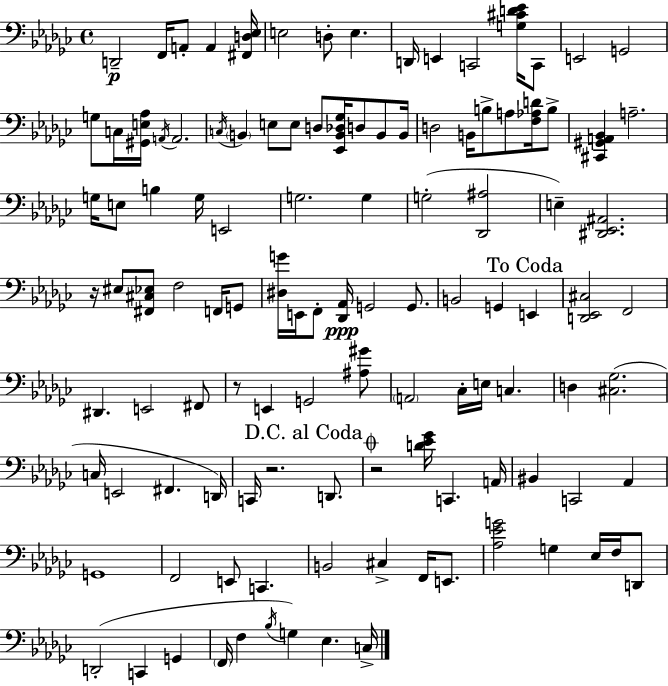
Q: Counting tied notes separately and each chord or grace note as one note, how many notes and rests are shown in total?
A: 114